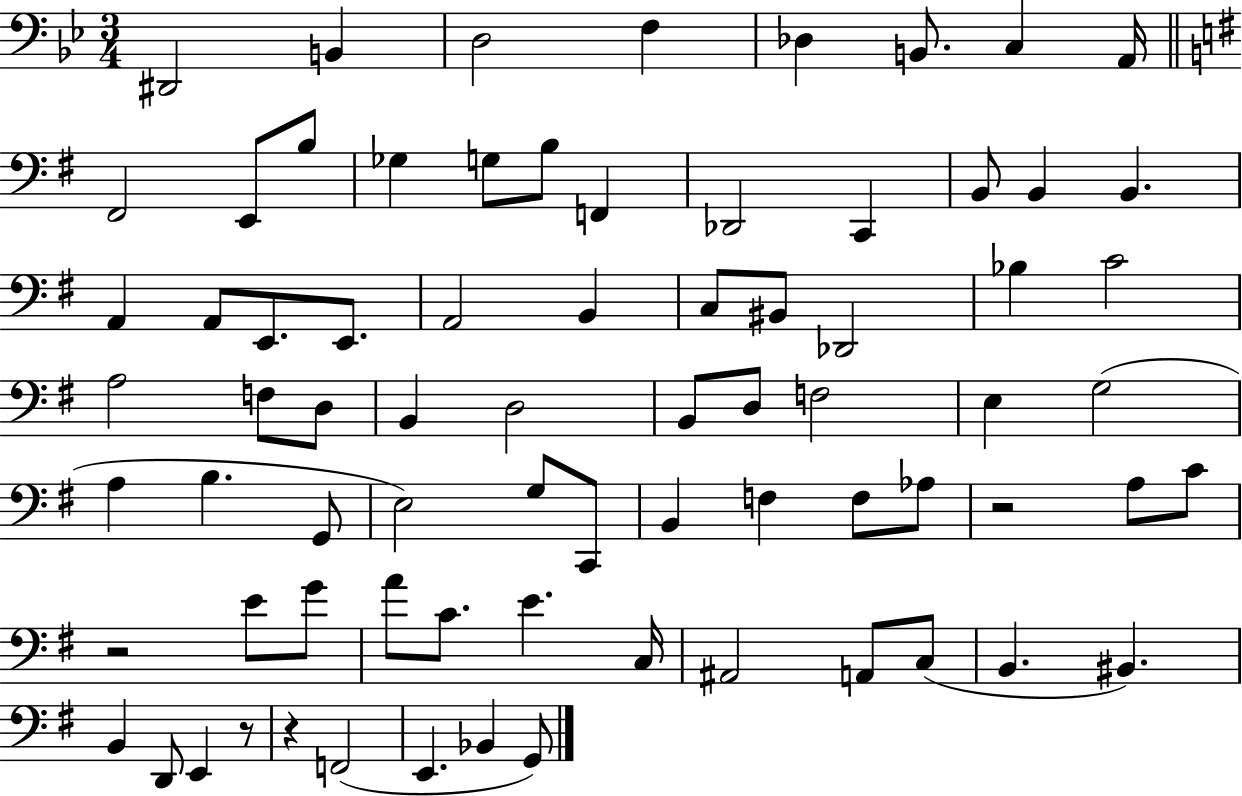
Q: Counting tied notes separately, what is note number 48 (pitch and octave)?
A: B2